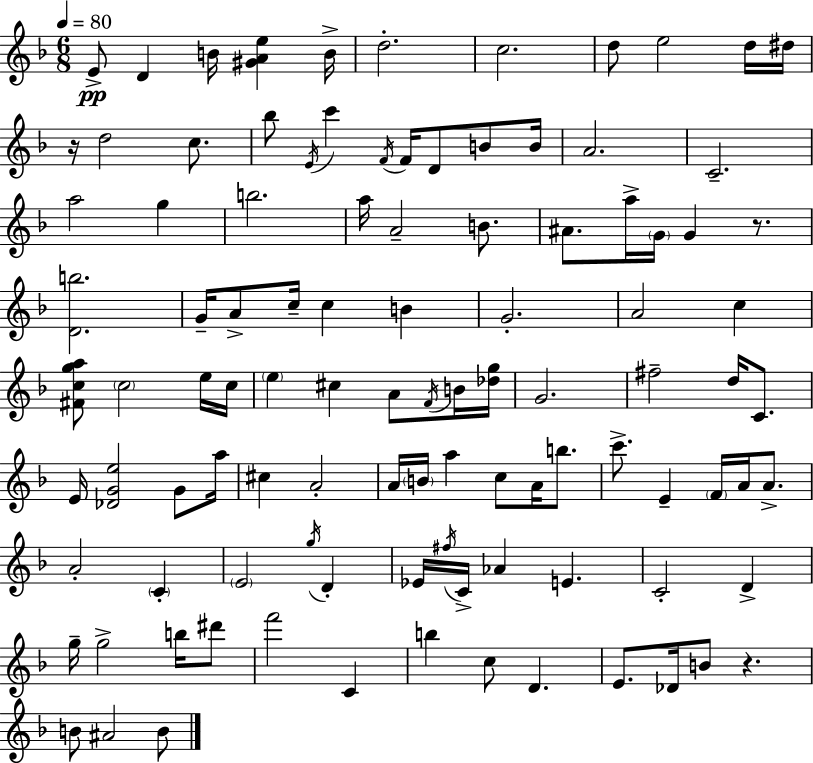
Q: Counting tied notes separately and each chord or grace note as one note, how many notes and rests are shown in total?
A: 103